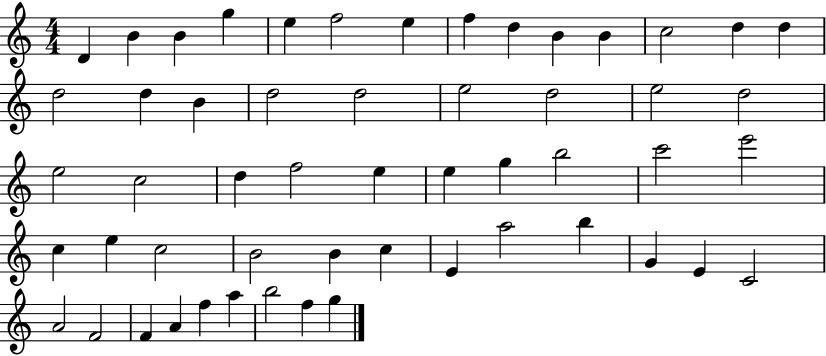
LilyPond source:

{
  \clef treble
  \numericTimeSignature
  \time 4/4
  \key c \major
  d'4 b'4 b'4 g''4 | e''4 f''2 e''4 | f''4 d''4 b'4 b'4 | c''2 d''4 d''4 | \break d''2 d''4 b'4 | d''2 d''2 | e''2 d''2 | e''2 d''2 | \break e''2 c''2 | d''4 f''2 e''4 | e''4 g''4 b''2 | c'''2 e'''2 | \break c''4 e''4 c''2 | b'2 b'4 c''4 | e'4 a''2 b''4 | g'4 e'4 c'2 | \break a'2 f'2 | f'4 a'4 f''4 a''4 | b''2 f''4 g''4 | \bar "|."
}